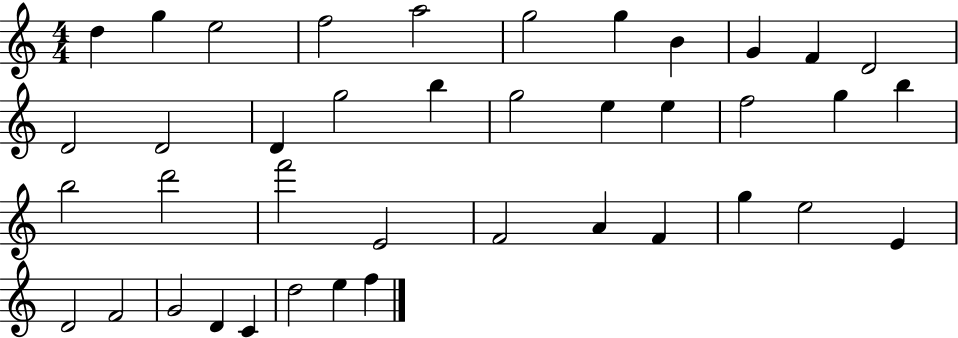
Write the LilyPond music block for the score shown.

{
  \clef treble
  \numericTimeSignature
  \time 4/4
  \key c \major
  d''4 g''4 e''2 | f''2 a''2 | g''2 g''4 b'4 | g'4 f'4 d'2 | \break d'2 d'2 | d'4 g''2 b''4 | g''2 e''4 e''4 | f''2 g''4 b''4 | \break b''2 d'''2 | f'''2 e'2 | f'2 a'4 f'4 | g''4 e''2 e'4 | \break d'2 f'2 | g'2 d'4 c'4 | d''2 e''4 f''4 | \bar "|."
}